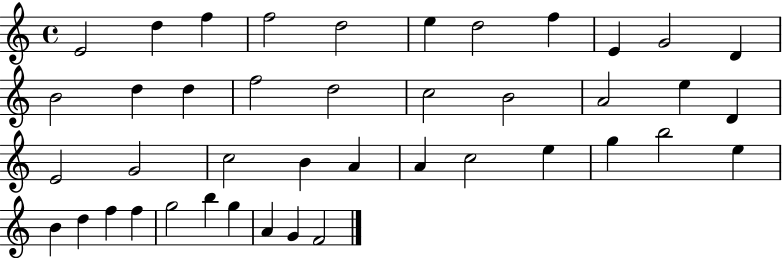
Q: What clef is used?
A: treble